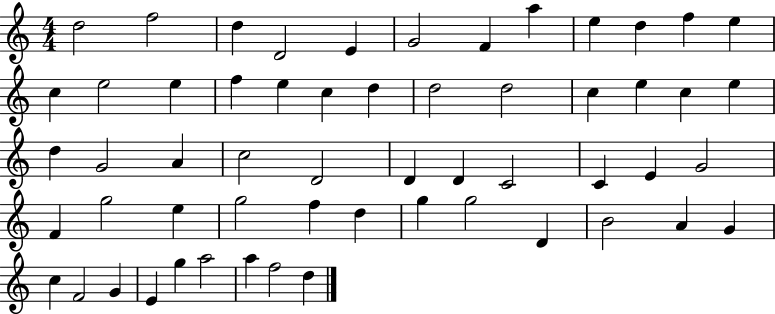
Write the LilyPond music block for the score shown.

{
  \clef treble
  \numericTimeSignature
  \time 4/4
  \key c \major
  d''2 f''2 | d''4 d'2 e'4 | g'2 f'4 a''4 | e''4 d''4 f''4 e''4 | \break c''4 e''2 e''4 | f''4 e''4 c''4 d''4 | d''2 d''2 | c''4 e''4 c''4 e''4 | \break d''4 g'2 a'4 | c''2 d'2 | d'4 d'4 c'2 | c'4 e'4 g'2 | \break f'4 g''2 e''4 | g''2 f''4 d''4 | g''4 g''2 d'4 | b'2 a'4 g'4 | \break c''4 f'2 g'4 | e'4 g''4 a''2 | a''4 f''2 d''4 | \bar "|."
}